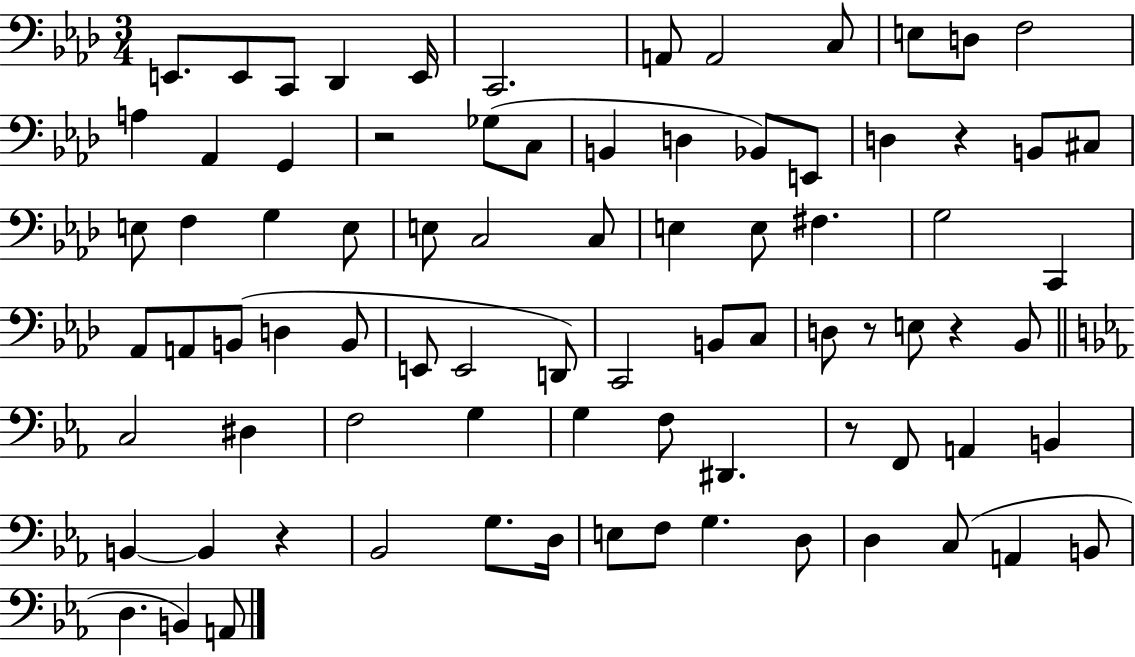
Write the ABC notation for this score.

X:1
T:
M:3/4
L:1/8
K:Ab clef=bass
=E,,3/2 =E,, C,, D,,2 =E,,/2 | C,,6 | =A,, =A,,4 C, | =E, =D, F,4 |
=A,2 _A,,2 G,,2 | z4 (_G, C, | =B,,2 =D,2 _B,,) =E,, | =D,2 z2 =B,, ^C, |
=E, F,2 G,2 =E, | =E, C,4 C, | =E,2 =E, ^F,3 | G,4 C,,2 |
A,, =A,, (=B,, =D,2 =B,, | =E,, =E,,4 =D,,) | C,,4 =B,, C, | =D, z =E, z2 B,, ||
K:Cm clef=bass
C,4 ^D,2 | F,4 G,2 | G,2 F, ^D,,3 | z F,, =A,,2 =B,,2 |
=B,,2- =B,,2 z2 | B,,4 G,3/2 D,/2 | =E, F, G,3 D, | D,2 (C, =A,,2 =B,, |
D,3 =B,,2) =A,, |]